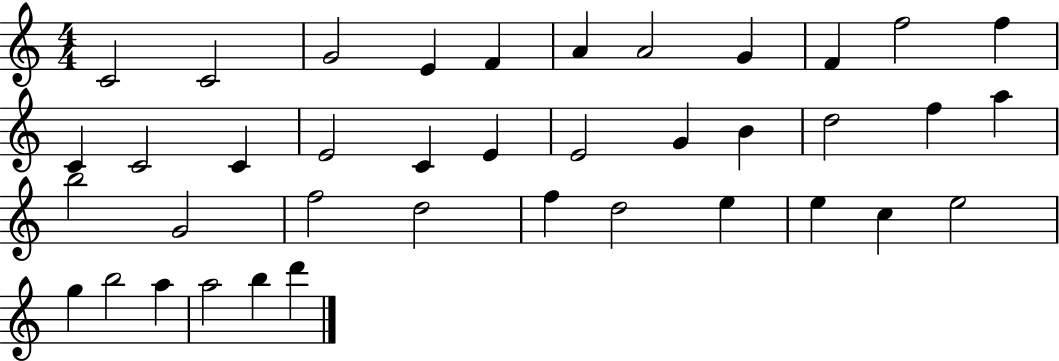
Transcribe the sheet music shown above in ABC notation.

X:1
T:
M:4/4
L:1/8
K:C
C4 C4 | G4 E2 F2 | A2 A4 G2 | F2 f4 f2 |
C2 C4 C2 | E4 C2 E2 | E4 G2 B2 | d4 f2 a2 |
b4 G4 | f4 d4 | f2 d4 e2 | e2 c2 e4 |
g2 b4 a2 | a4 b2 d'2 |]